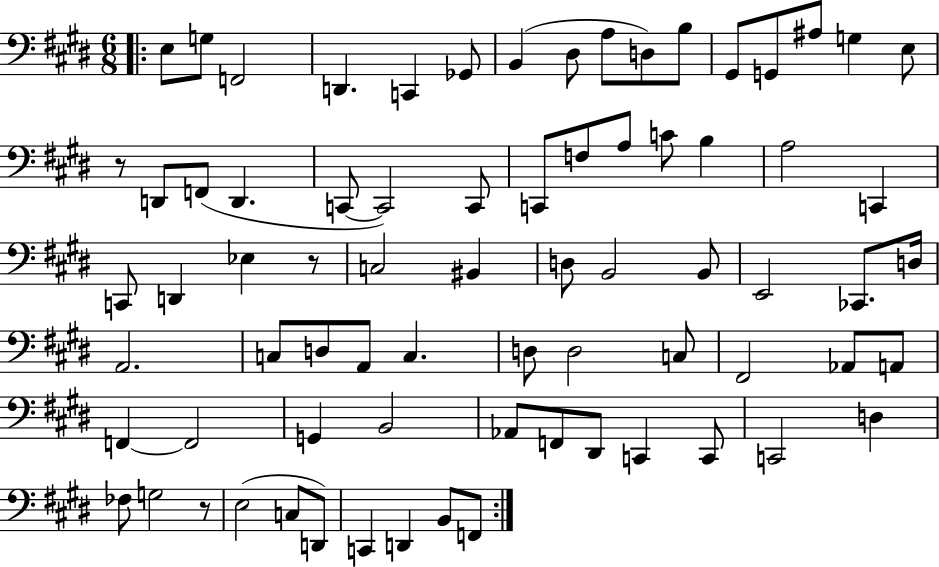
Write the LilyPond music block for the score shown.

{
  \clef bass
  \numericTimeSignature
  \time 6/8
  \key e \major
  \repeat volta 2 { \bar ".|:" e8 g8 f,2 | d,4. c,4 ges,8 | b,4( dis8 a8 d8) b8 | gis,8 g,8 ais8 g4 e8 | \break r8 d,8 f,8( d,4. | c,8~ c,2) c,8 | c,8 f8 a8 c'8 b4 | a2 c,4 | \break c,8 d,4 ees4 r8 | c2 bis,4 | d8 b,2 b,8 | e,2 ces,8. d16 | \break a,2. | c8 d8 a,8 c4. | d8 d2 c8 | fis,2 aes,8 a,8 | \break f,4~ f,2 | g,4 b,2 | aes,8 f,8 dis,8 c,4 c,8 | c,2 d4 | \break fes8 g2 r8 | e2( c8 d,8) | c,4 d,4 b,8 f,8 | }
}